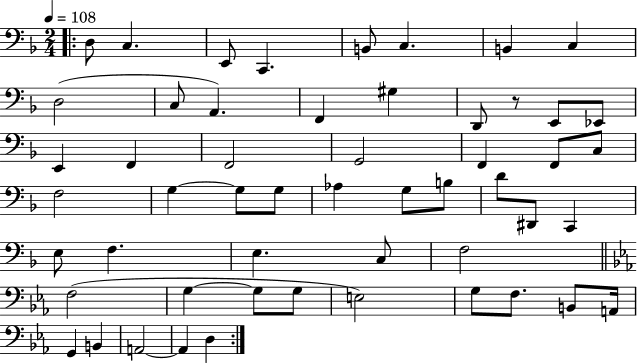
D3/e C3/q. E2/e C2/q. B2/e C3/q. B2/q C3/q D3/h C3/e A2/q. F2/q G#3/q D2/e R/e E2/e Eb2/e E2/q F2/q F2/h G2/h F2/q F2/e C3/e F3/h G3/q G3/e G3/e Ab3/q G3/e B3/e D4/e D#2/e C2/q E3/e F3/q. E3/q. C3/e F3/h F3/h G3/q G3/e G3/e E3/h G3/e F3/e. B2/e A2/s G2/q B2/q A2/h A2/q D3/q